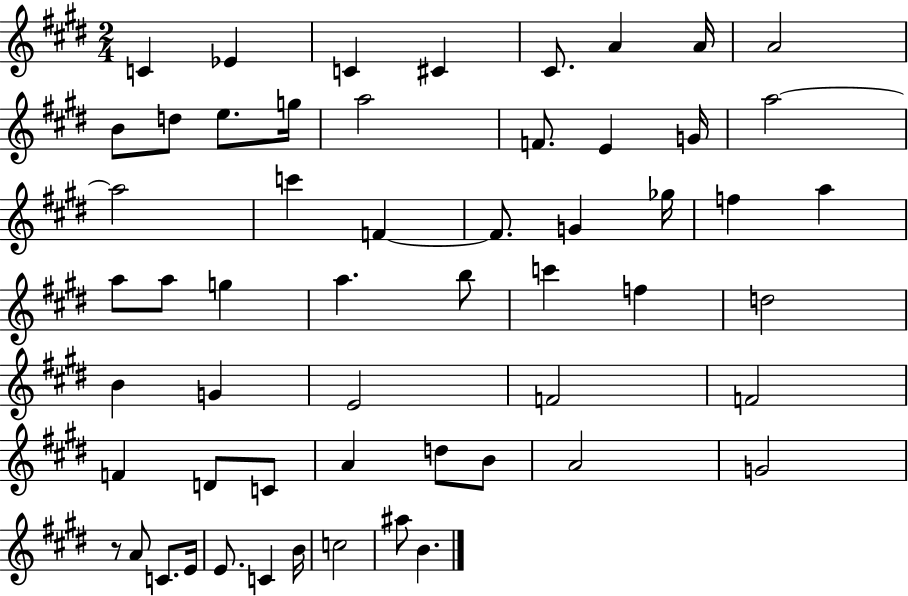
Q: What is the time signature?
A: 2/4